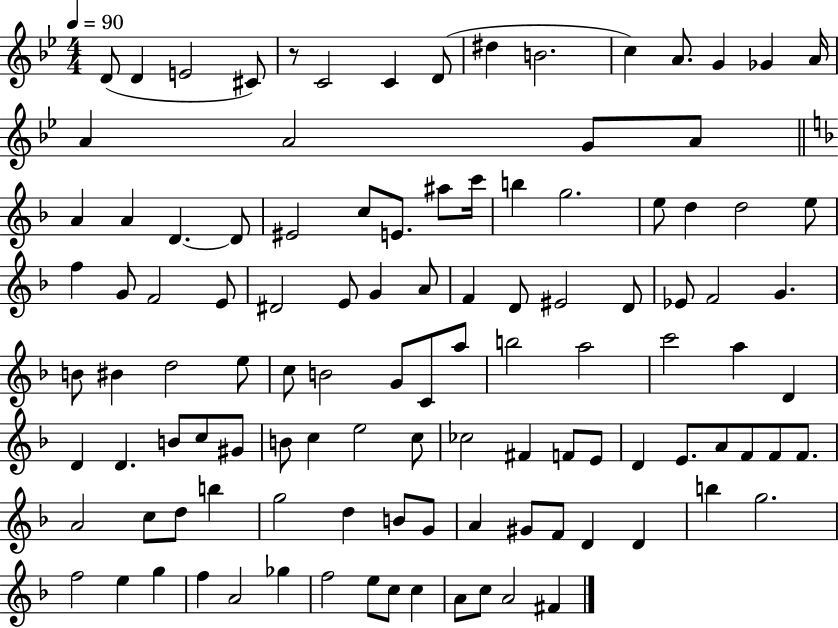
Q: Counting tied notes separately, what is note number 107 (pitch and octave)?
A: A4